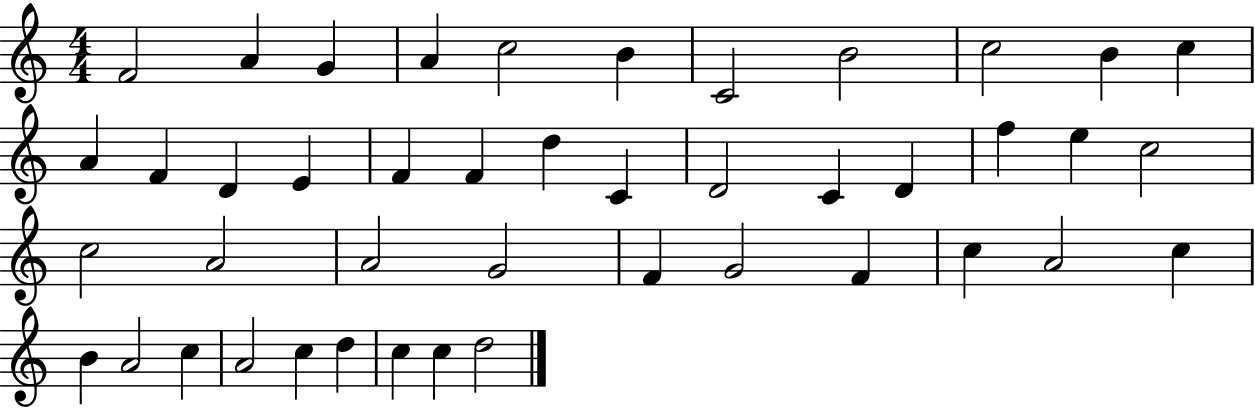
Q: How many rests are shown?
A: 0